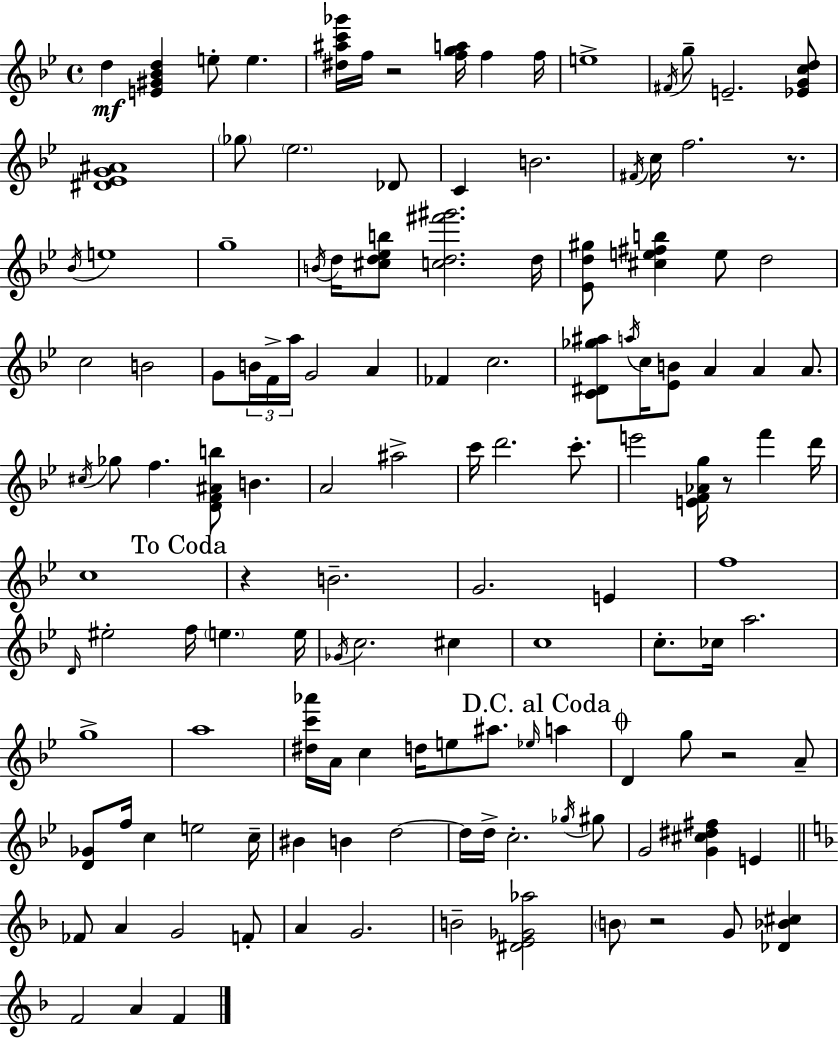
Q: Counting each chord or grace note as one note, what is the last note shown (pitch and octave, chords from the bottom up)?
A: F4